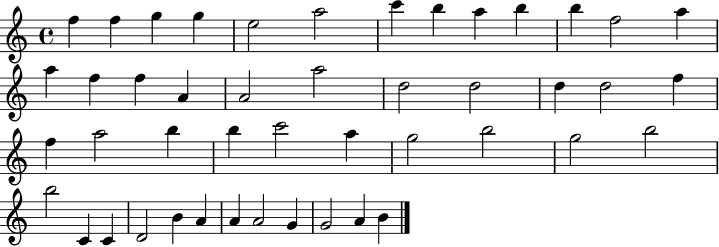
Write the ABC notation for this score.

X:1
T:
M:C
L:1/8
K:C
f2 f2 g2 g2 | e4 a4 | c'2 b2 a2 b2 | b2 f4 a2 |
a2 f2 f2 A2 | A4 a4 | d4 d4 | d2 d4 f2 |
f2 a4 b2 | b2 c'4 a2 | g4 b4 | g4 b4 |
b4 C2 C2 | D4 B2 A2 | A2 A4 G2 | G4 A2 B2 |]